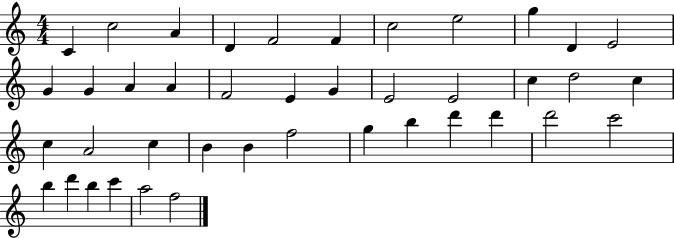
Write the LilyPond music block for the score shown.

{
  \clef treble
  \numericTimeSignature
  \time 4/4
  \key c \major
  c'4 c''2 a'4 | d'4 f'2 f'4 | c''2 e''2 | g''4 d'4 e'2 | \break g'4 g'4 a'4 a'4 | f'2 e'4 g'4 | e'2 e'2 | c''4 d''2 c''4 | \break c''4 a'2 c''4 | b'4 b'4 f''2 | g''4 b''4 d'''4 d'''4 | d'''2 c'''2 | \break b''4 d'''4 b''4 c'''4 | a''2 f''2 | \bar "|."
}